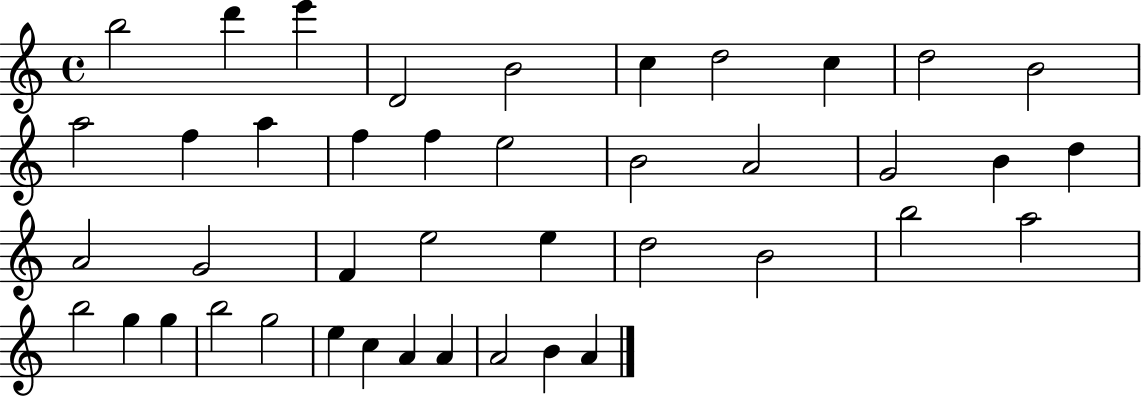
B5/h D6/q E6/q D4/h B4/h C5/q D5/h C5/q D5/h B4/h A5/h F5/q A5/q F5/q F5/q E5/h B4/h A4/h G4/h B4/q D5/q A4/h G4/h F4/q E5/h E5/q D5/h B4/h B5/h A5/h B5/h G5/q G5/q B5/h G5/h E5/q C5/q A4/q A4/q A4/h B4/q A4/q